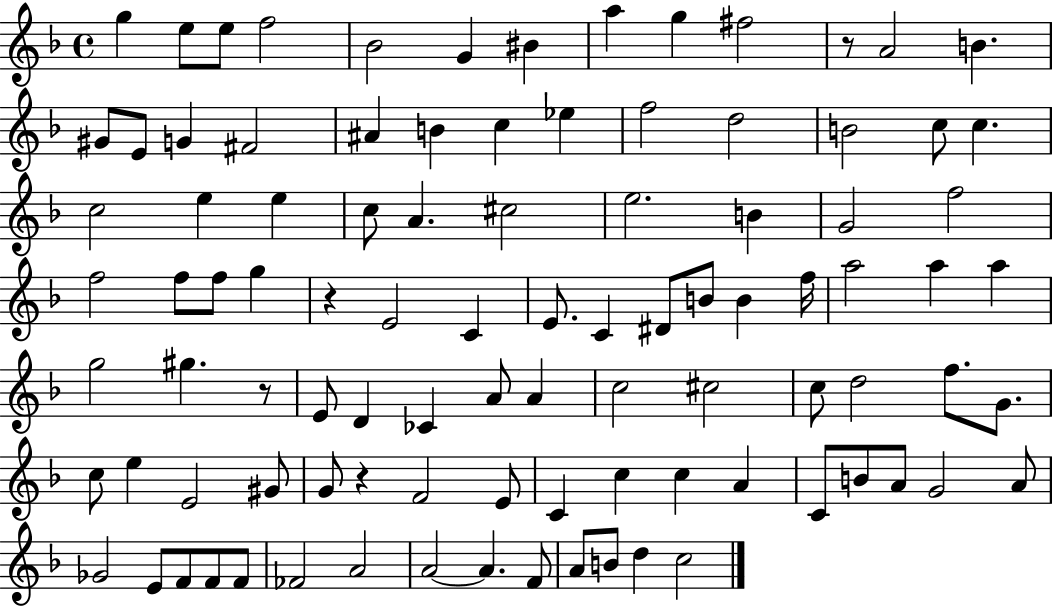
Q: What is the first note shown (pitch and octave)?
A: G5